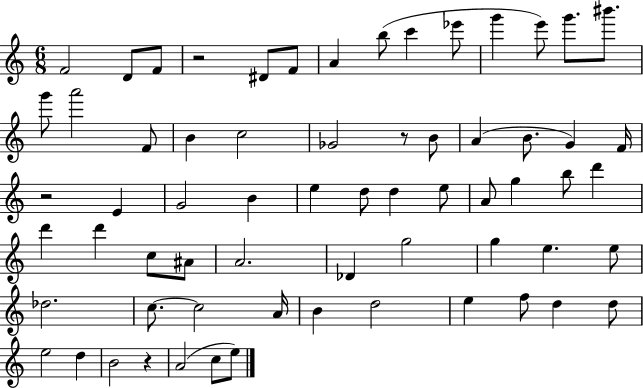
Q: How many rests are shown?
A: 4